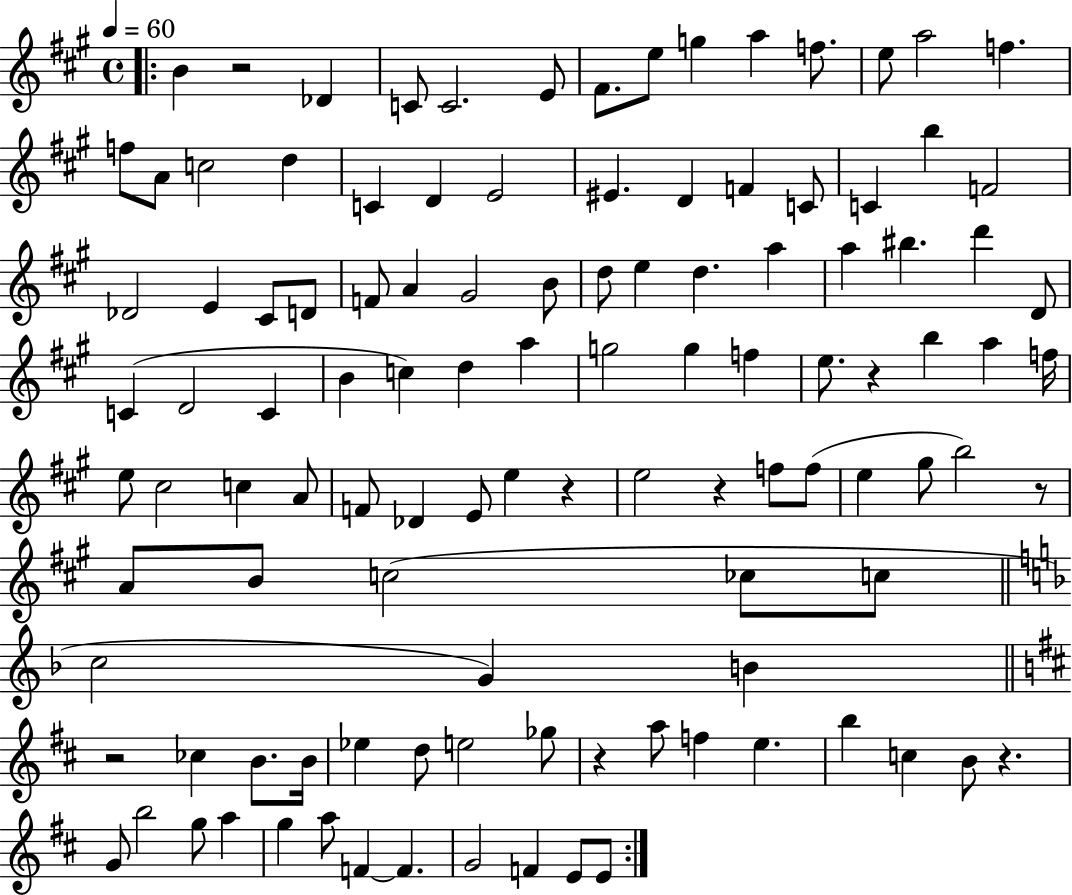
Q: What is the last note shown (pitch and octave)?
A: E4